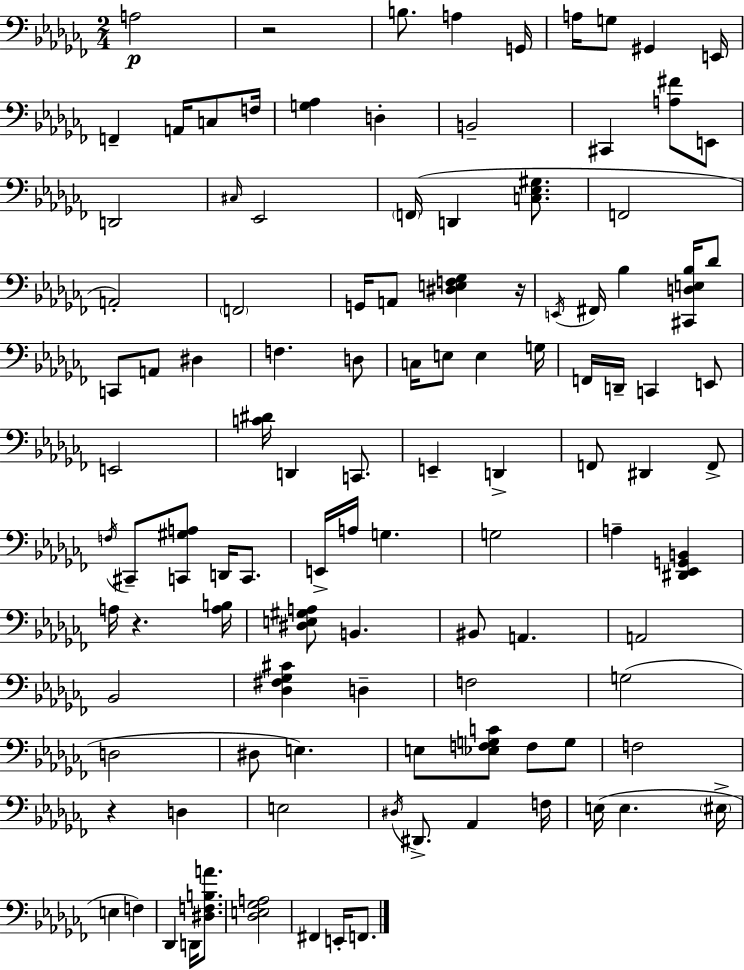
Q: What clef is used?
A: bass